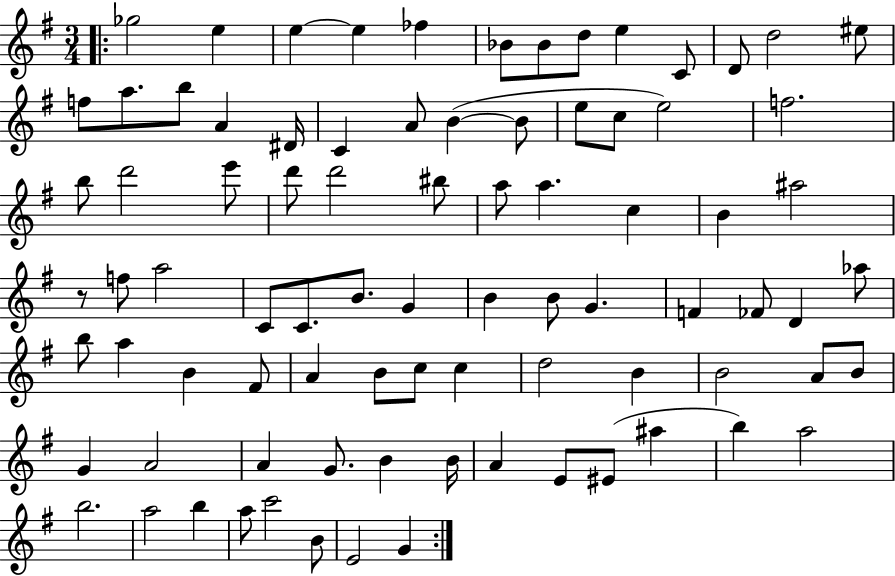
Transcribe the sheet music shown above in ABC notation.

X:1
T:
M:3/4
L:1/8
K:G
|: _g4 e2 | e2- e2 _f2 | _B _B d e2 C | D d4 ^e |
=f a3/2 b A2 ^D/2 | C2 A (B2- B | e c e4) | =f6 |
b d'4 e' | d' d'4 ^b | a a3 c2 | B2 ^a4 |
z =f a4 | C C3/2 B3/2 G2 | B2 B G3 | =F2 _F D2 _a |
b a2 B2 F | A2 B c c2 | d4 B2 | B4 A B |
G2 A4 | A2 G3/2 B2 B/2 | A2 E (^E ^a2 | b2) a4 |
b6 | a4 b2 | a c'4 B | E4 G2 :|